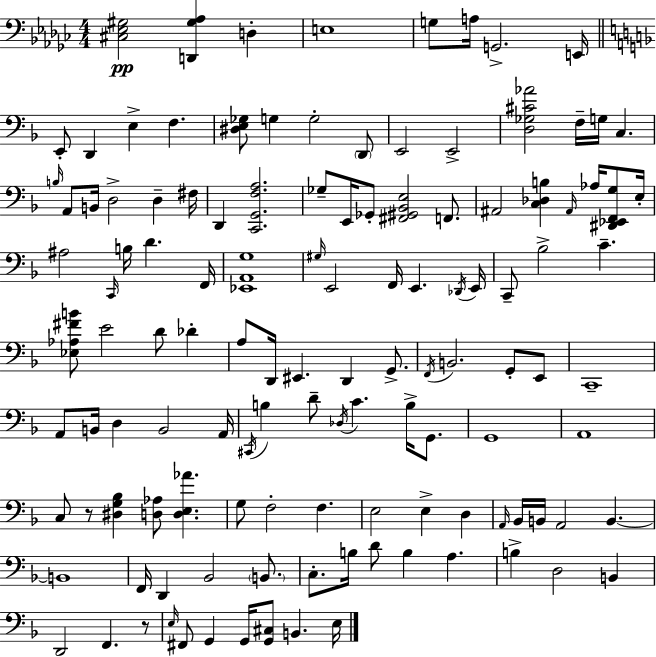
X:1
T:
M:4/4
L:1/8
K:Ebm clef=bass
!pp![^C,E,^G,]4 [=D,,^G,A,]2 .=D,2 | =E,8 | =G, =A,/2 !accent!=G,,6 =E,,/2 ||
K:F clef=bass
.E,, D,,2 !accent!E,2 F,3 | [^D,E,_G,] =G,2 .=G,4 =D,, | E,,4 !accent!E,,4 | [D,_G,^C_A]4 !tenuto!F,/2 =G,/2 =C,3 |
{=B,/2} A,, =B,,/2 !accent!D,4 !tenuto!D,2 ^F,/2 | D,,2 [C,,G,,F,A,]6 | !tenuto!_G, E,,/2 ._G,, [^F,,^G,,B,,E,]4 =F,,3/2 | ^A,,4 [C,_D,=B,]2 {^A,,/2} _A,/2 [^D,,_E,,F,,G,] .=E,/2 |
^A,4 {C,,/2} =B,/2 D3 F,,/2 | [_E,,A,,G,]8 | {^G,/2} E,,4 F,,/2 E,,3 {/_D,,/2} E,,/2 | !tenuto!C,, !accent!B,4 !tenuto!C3 |
[_E,_A,^F=B] =E4 D ._D2 | A, D,,/2 ^E,,3 D,,2 !accent!G,,3/2 | {/F,,/2} =B,,6 .G,, E,, | !tenuto!C,,8 |
A,, =B,,/2 D,2 =B,,4 A,,/2 | {/^C,,/2} =B,2 !tenuto!D {/_D,/2} =C3 !accent!=B,/2 G,,3/2 | G,,8 | A,,8 |
C, z [^D,G,B,]2 [=D,_A,] [=D,E,_A]3 | G, .F,4 F,3 | E,4 !accent!E,2 D,2 | {A,,/2} B,,/2 =B,,/2 A,,4 =B,,3- |
=B,,8 | F,,/2 D,,2 B,,4 =B,,3/2 | .C,3/2 =B,/2 D =B,2 A,3 | !accent!=B,2 D,4 =B,,2 |
D,,4 F,,3 z | {E,/2} ^F,, G,,2 G,,/2 [G,,^C,] =B,,3 E,/2 |]